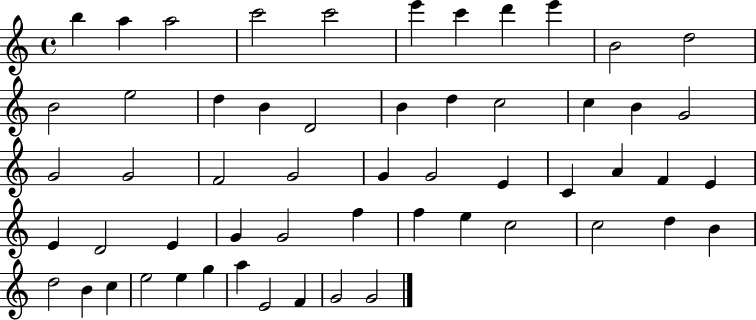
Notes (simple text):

B5/q A5/q A5/h C6/h C6/h E6/q C6/q D6/q E6/q B4/h D5/h B4/h E5/h D5/q B4/q D4/h B4/q D5/q C5/h C5/q B4/q G4/h G4/h G4/h F4/h G4/h G4/q G4/h E4/q C4/q A4/q F4/q E4/q E4/q D4/h E4/q G4/q G4/h F5/q F5/q E5/q C5/h C5/h D5/q B4/q D5/h B4/q C5/q E5/h E5/q G5/q A5/q E4/h F4/q G4/h G4/h